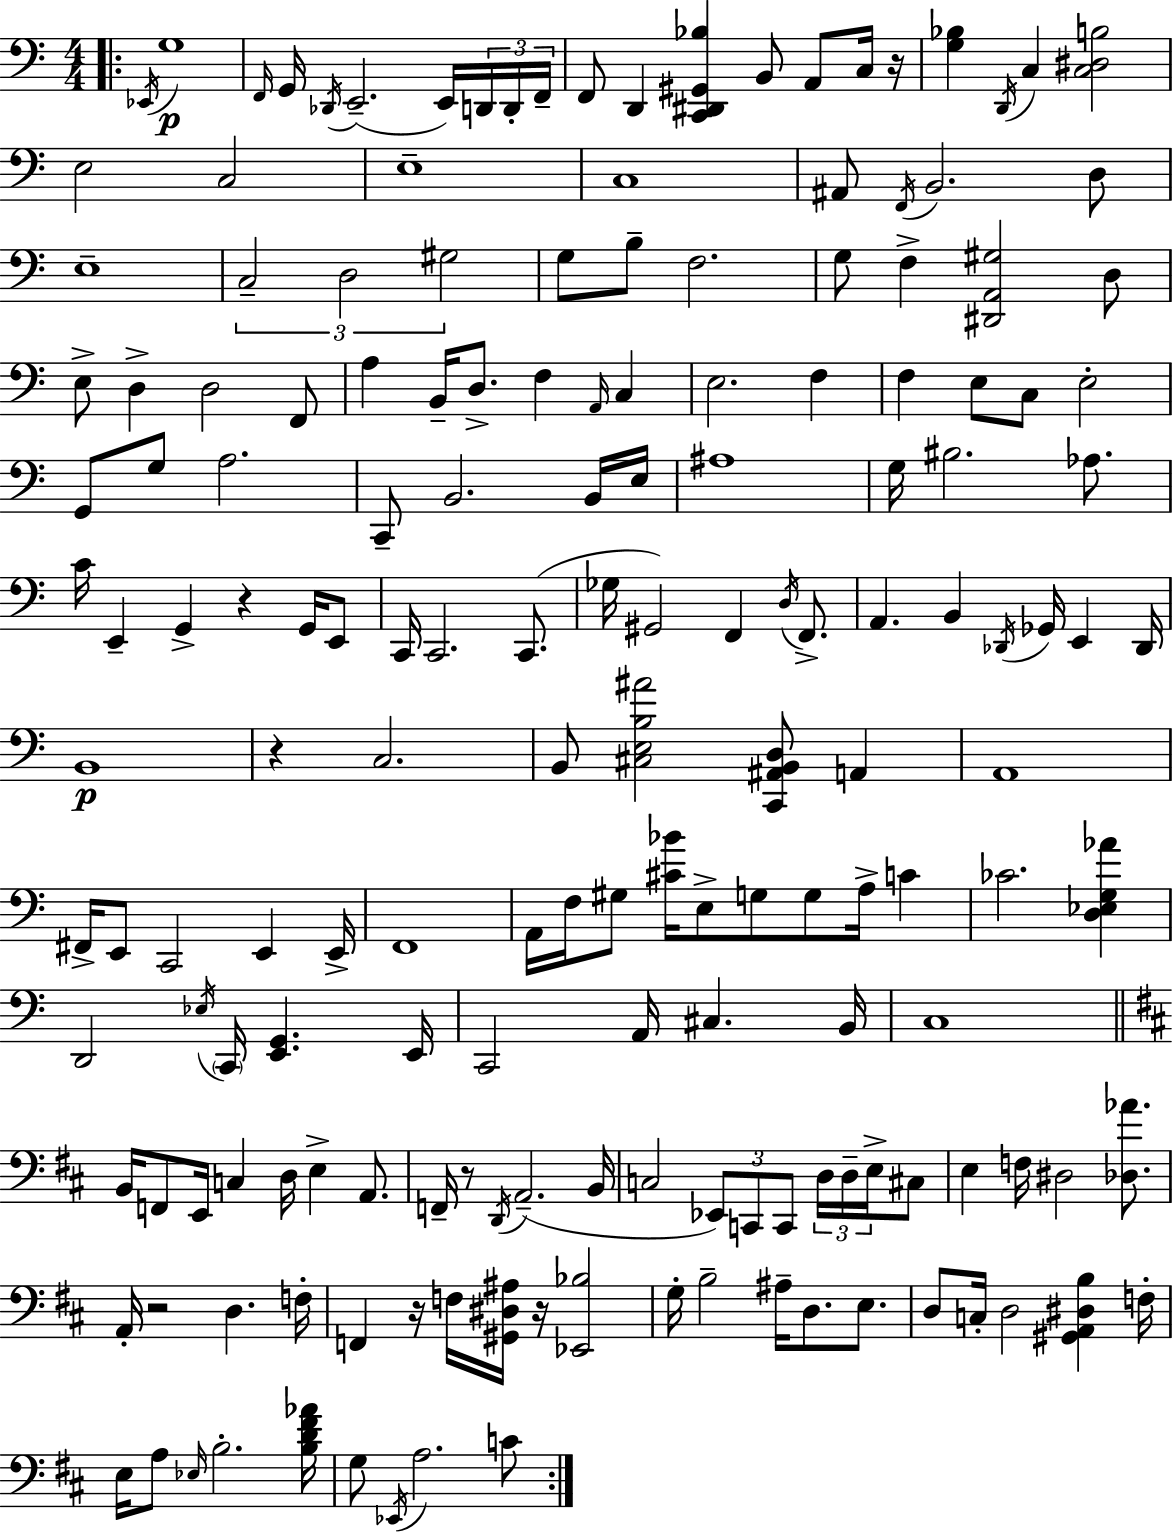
X:1
T:
M:4/4
L:1/8
K:Am clef=bass
|: {/_E,,/2} !p!G,8 | {F,,/2} G,,/2 {/_D,,/2} (!tenuto!E,,6 E,,/2) (3=D,,/2 .=D,,/2 !tenuto!F,,/2 | F,, D,,2 [C,,^D,,^G,,_B,]2 =B,, A,, C,/2 z/2 | [G,_B,]2 {/D,,/2} C,2 [C,^D,=B,]4 |
E,4 C,4 | !tenuto!E,8 | C,8 | ^A,, {/F,,/2} B,,6 D, |
!tenuto!E,8 | (3!tenuto!C,4 D,4 ^G,4 | G, !tenuto!B, F,6 | G, !accent!F,2 [^D,,A,,^G,]4 =D, |
!accent!E, !accent!D,2 D,4 F,, | A,2 !tenuto!B,,/2 !accent!D,3/2 F,2 {A,,/2} C,2 | E,6 F,2 | F,2 E, C, .E,4 |
G,, G, A,6 | !tenuto!C,, B,,6 B,,/2 E,/2 | ^A,8 | G,/2 ^B,6 _A,3/2 |
C/2 !tenuto!E,,2 !accent!G,,2 z2 G,,/2 E,, | C,,/2 C,,6 (C,,3/2 | _G,/2 ^G,,4) F,,2 {/D,/2} !accent!F,,3/2 | A,,3 B,,2 {/_D,,/2} _G,,/2 E,,2 _D,,/2 |
!p!B,,8 | z2 C,6 | B,, [^C,E,B,^A]4 [=C,,^A,,B,,D,] =A,,2 | A,,8 |
!accent!^F,,/2 E,, C,,4 E,,2 !accent!E,,/2 | F,,8 | A,,/2 F,/2 ^G, [^C_B]/2 !accent!E, =G, =G, !accent!A,/2 =C2 | _C6 [D,_E,G,_A]2 |
D,,4 {/_E,/2} C,,/2 [=E,,G,,]3 =E,,/2 | C,,4 A,,/2 ^C,3 B,,/2 | C,8 ||
K:Bm clef=bass
B,,/2 =F,, E,,/2 =C,2 D,/2 !accent!E,2 A,,3/2 | !tenuto!=F,,/2 z {/D,,/2} (!tenuto!A,,6 B,,/2 | =C,4 (3_E,,) =C,, =C,, (3D,/2 !tenuto!D,/2 !accent!=E,/2 ^C, | E,2 =F,/2 ^D,4 [_D,_A]3/2 |
.A,,/2 z4 D,3 .=F,/2 | =F,,2 z/2 =F,/2 [^G,,^D,^A,]/2 z/2 [_E,,_B,]4 | .G,/2 !tenuto!B,4 !tenuto!^A,/2 D,3/2 E,3/2 | D, .=C,/2 D,4 [^G,,A,,^D,B,]2 .=F,/2 |
E,/2 A, {_E,/2} .B,6 [B,DF_A]/2 | G, {/_E,,/2} A,6 =C :|